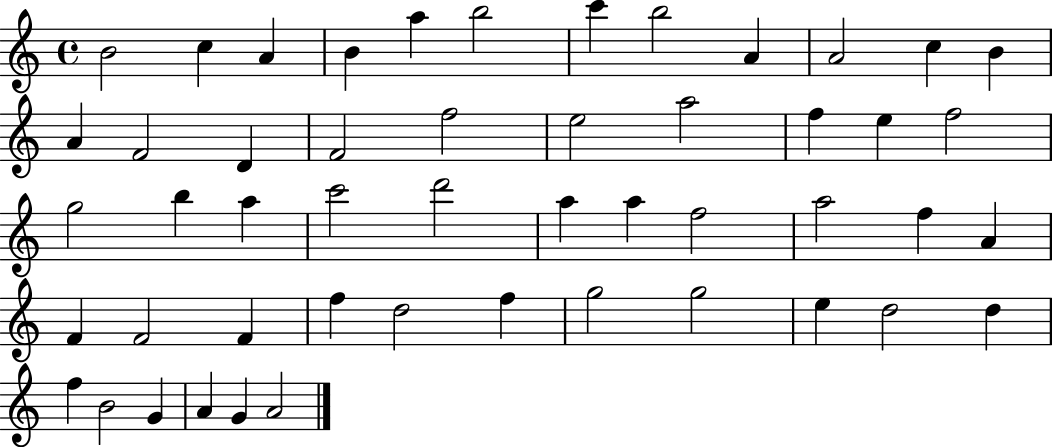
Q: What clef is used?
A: treble